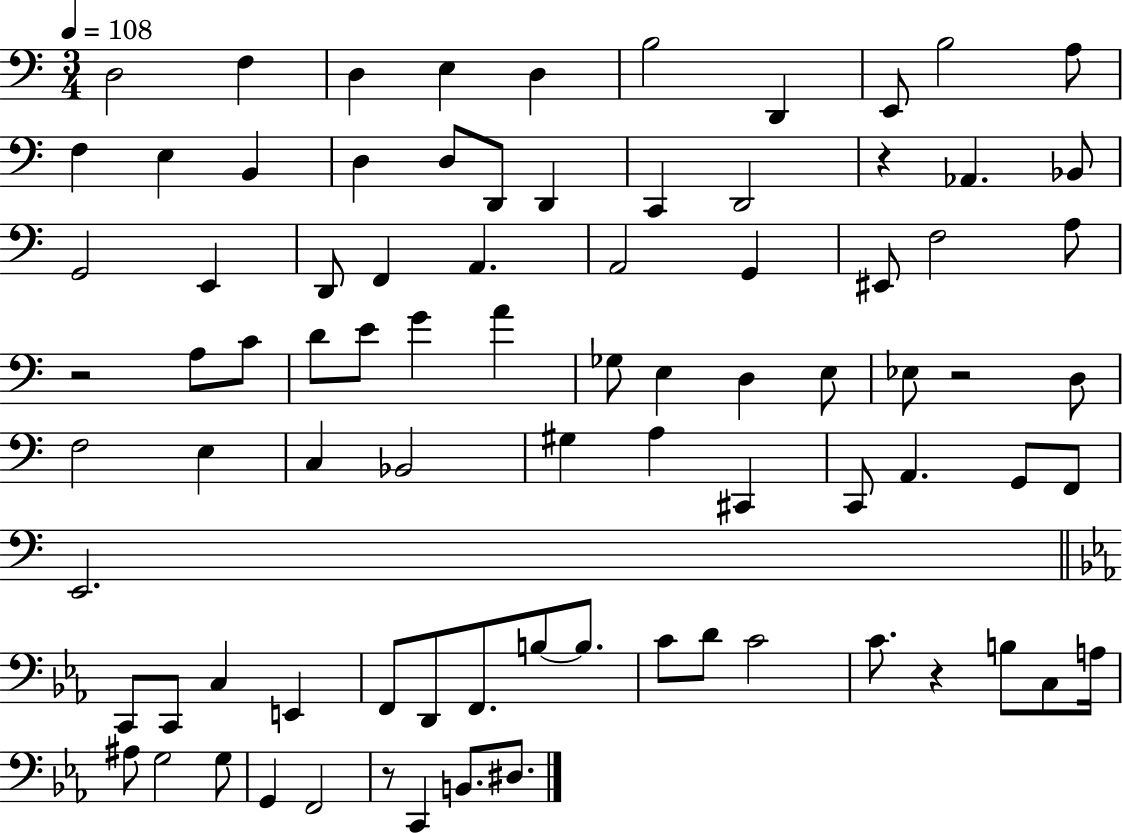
D3/h F3/q D3/q E3/q D3/q B3/h D2/q E2/e B3/h A3/e F3/q E3/q B2/q D3/q D3/e D2/e D2/q C2/q D2/h R/q Ab2/q. Bb2/e G2/h E2/q D2/e F2/q A2/q. A2/h G2/q E#2/e F3/h A3/e R/h A3/e C4/e D4/e E4/e G4/q A4/q Gb3/e E3/q D3/q E3/e Eb3/e R/h D3/e F3/h E3/q C3/q Bb2/h G#3/q A3/q C#2/q C2/e A2/q. G2/e F2/e E2/h. C2/e C2/e C3/q E2/q F2/e D2/e F2/e. B3/e B3/e. C4/e D4/e C4/h C4/e. R/q B3/e C3/e A3/s A#3/e G3/h G3/e G2/q F2/h R/e C2/q B2/e. D#3/e.